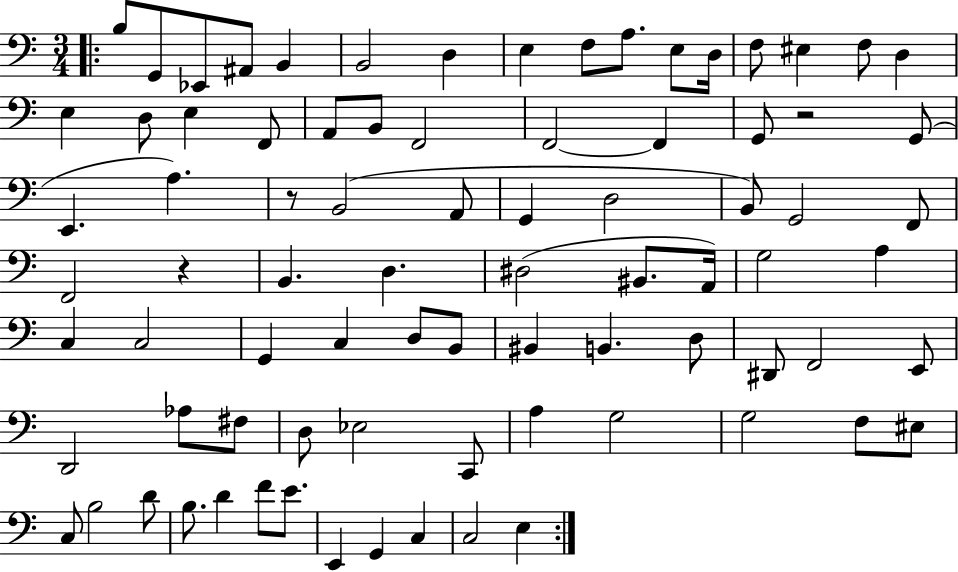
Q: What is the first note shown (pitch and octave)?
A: B3